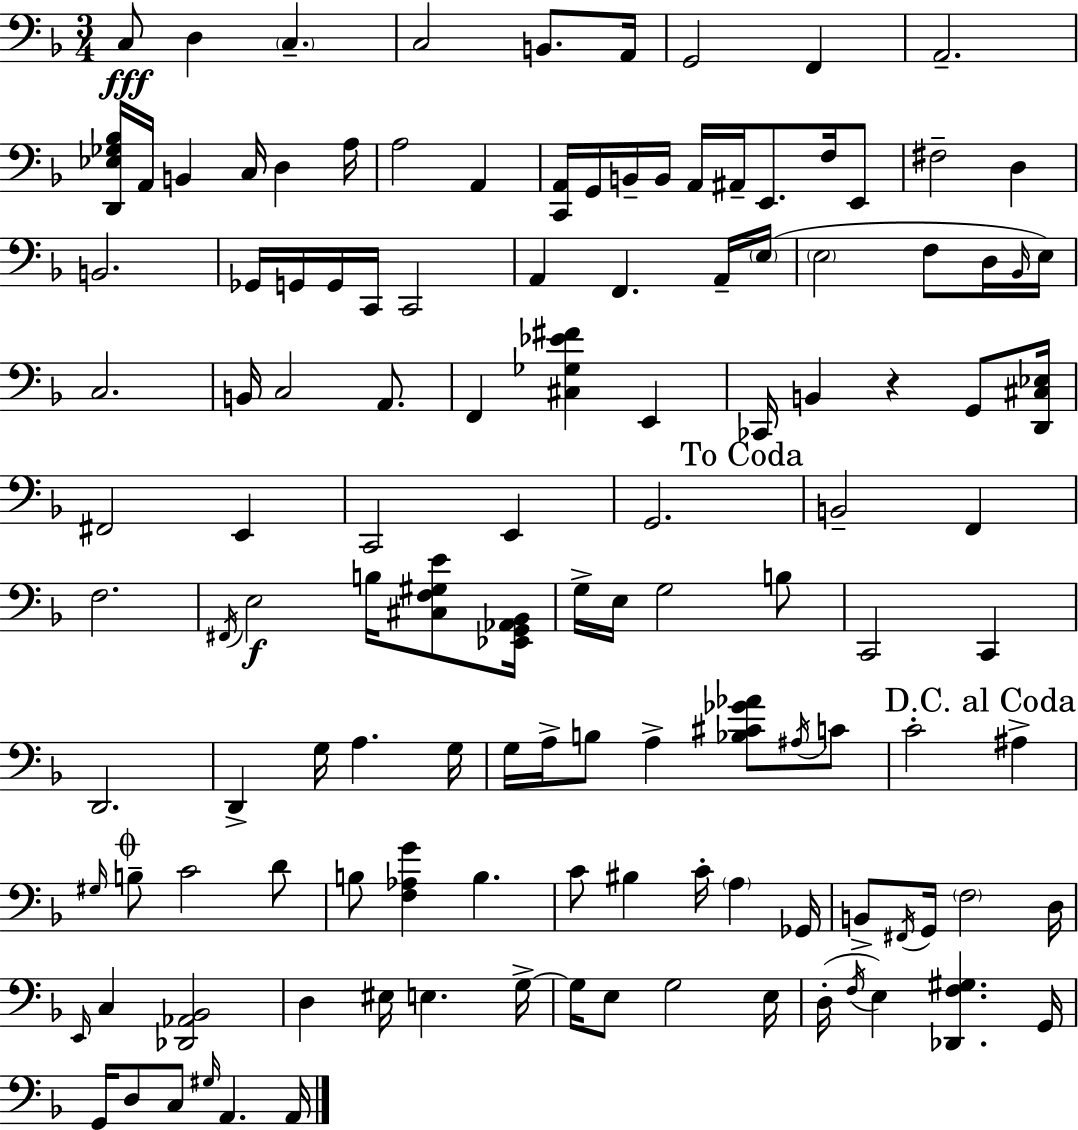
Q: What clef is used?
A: bass